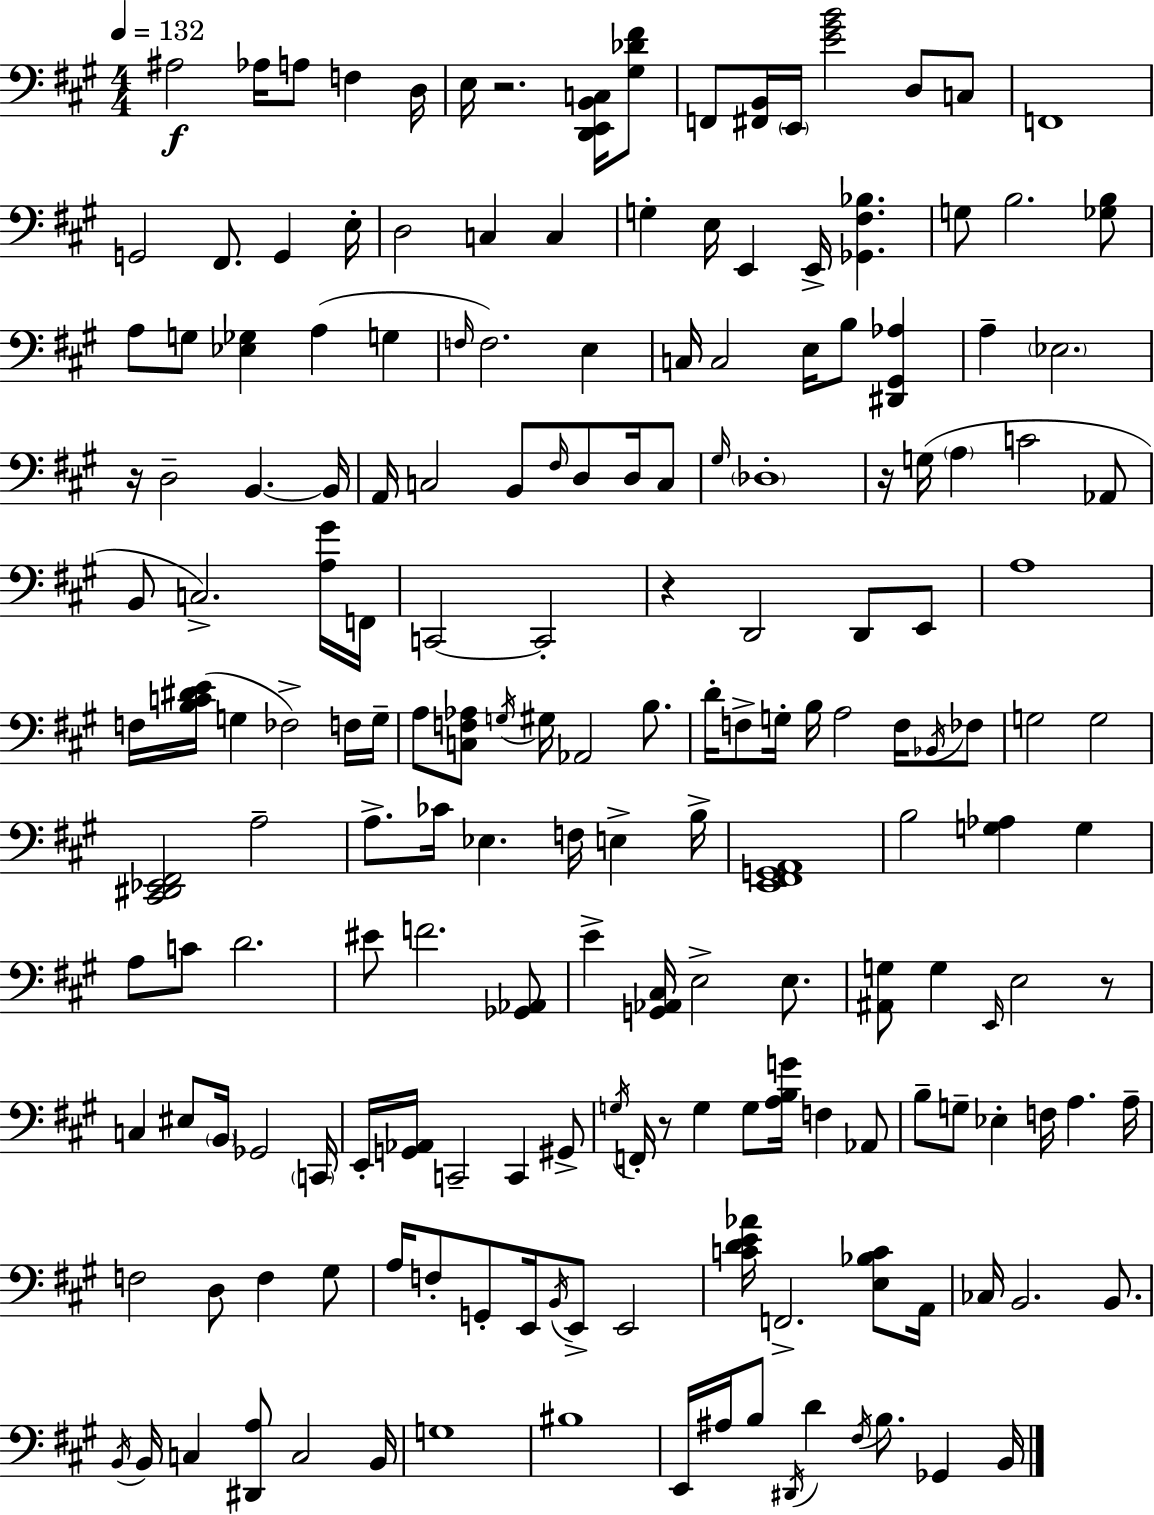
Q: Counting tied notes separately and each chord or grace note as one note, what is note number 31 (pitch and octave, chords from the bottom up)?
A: A3